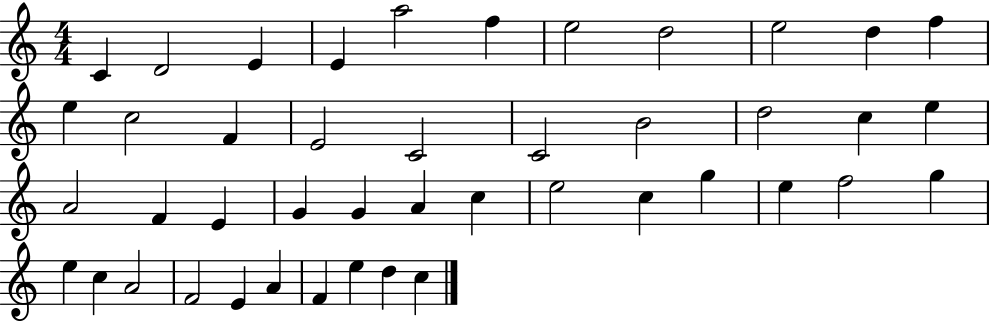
C4/q D4/h E4/q E4/q A5/h F5/q E5/h D5/h E5/h D5/q F5/q E5/q C5/h F4/q E4/h C4/h C4/h B4/h D5/h C5/q E5/q A4/h F4/q E4/q G4/q G4/q A4/q C5/q E5/h C5/q G5/q E5/q F5/h G5/q E5/q C5/q A4/h F4/h E4/q A4/q F4/q E5/q D5/q C5/q